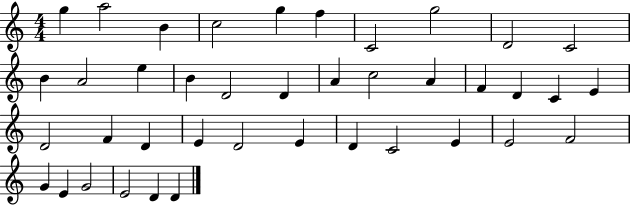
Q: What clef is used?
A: treble